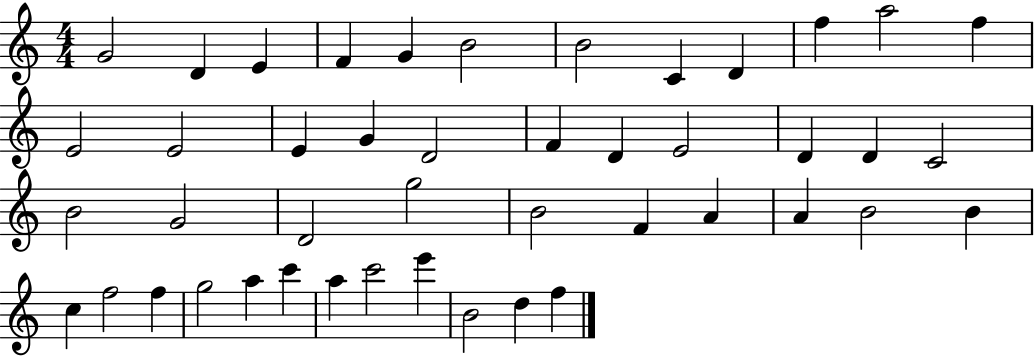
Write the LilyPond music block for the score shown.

{
  \clef treble
  \numericTimeSignature
  \time 4/4
  \key c \major
  g'2 d'4 e'4 | f'4 g'4 b'2 | b'2 c'4 d'4 | f''4 a''2 f''4 | \break e'2 e'2 | e'4 g'4 d'2 | f'4 d'4 e'2 | d'4 d'4 c'2 | \break b'2 g'2 | d'2 g''2 | b'2 f'4 a'4 | a'4 b'2 b'4 | \break c''4 f''2 f''4 | g''2 a''4 c'''4 | a''4 c'''2 e'''4 | b'2 d''4 f''4 | \break \bar "|."
}